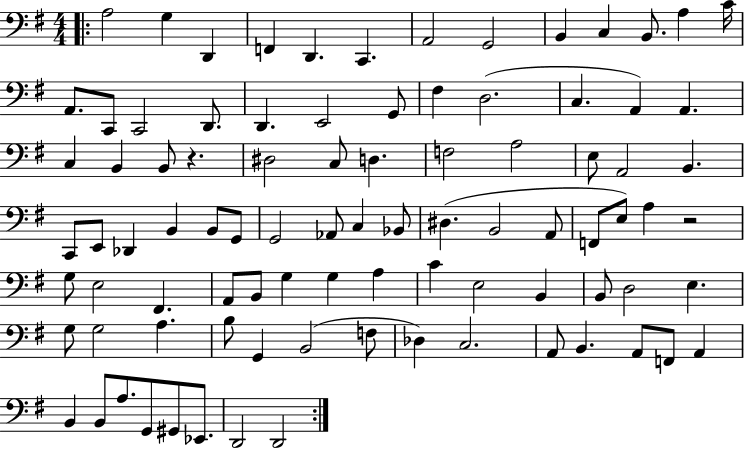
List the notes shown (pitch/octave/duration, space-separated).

A3/h G3/q D2/q F2/q D2/q. C2/q. A2/h G2/h B2/q C3/q B2/e. A3/q C4/s A2/e. C2/e C2/h D2/e. D2/q. E2/h G2/e F#3/q D3/h. C3/q. A2/q A2/q. C3/q B2/q B2/e R/q. D#3/h C3/e D3/q. F3/h A3/h E3/e A2/h B2/q. C2/e E2/e Db2/q B2/q B2/e G2/e G2/h Ab2/e C3/q Bb2/e D#3/q. B2/h A2/e F2/e E3/e A3/q R/h G3/e E3/h F#2/q. A2/e B2/e G3/q G3/q A3/q C4/q E3/h B2/q B2/e D3/h E3/q. G3/e G3/h A3/q. B3/e G2/q B2/h F3/e Db3/q C3/h. A2/e B2/q. A2/e F2/e A2/q B2/q B2/e A3/e. G2/e G#2/e Eb2/e. D2/h D2/h